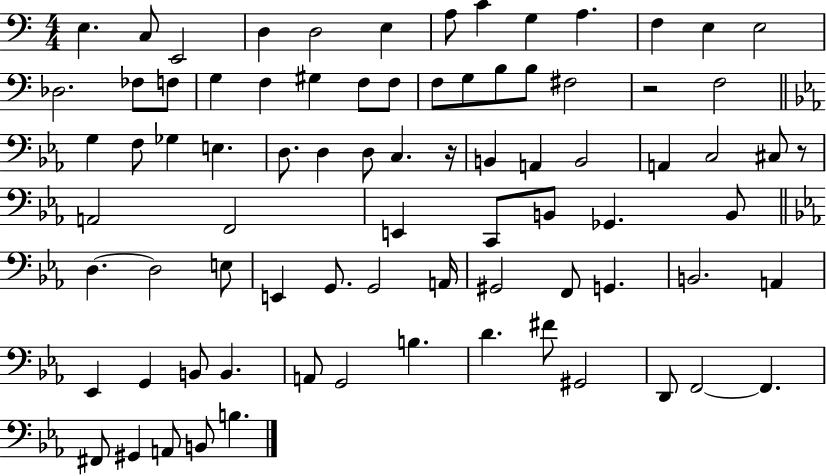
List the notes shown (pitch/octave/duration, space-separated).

E3/q. C3/e E2/h D3/q D3/h E3/q A3/e C4/q G3/q A3/q. F3/q E3/q E3/h Db3/h. Fb3/e F3/e G3/q F3/q G#3/q F3/e F3/e F3/e G3/e B3/e B3/e F#3/h R/h F3/h G3/q F3/e Gb3/q E3/q. D3/e. D3/q D3/e C3/q. R/s B2/q A2/q B2/h A2/q C3/h C#3/e R/e A2/h F2/h E2/q C2/e B2/e Gb2/q. B2/e D3/q. D3/h E3/e E2/q G2/e. G2/h A2/s G#2/h F2/e G2/q. B2/h. A2/q Eb2/q G2/q B2/e B2/q. A2/e G2/h B3/q. D4/q. F#4/e G#2/h D2/e F2/h F2/q. F#2/e G#2/q A2/e B2/e B3/q.